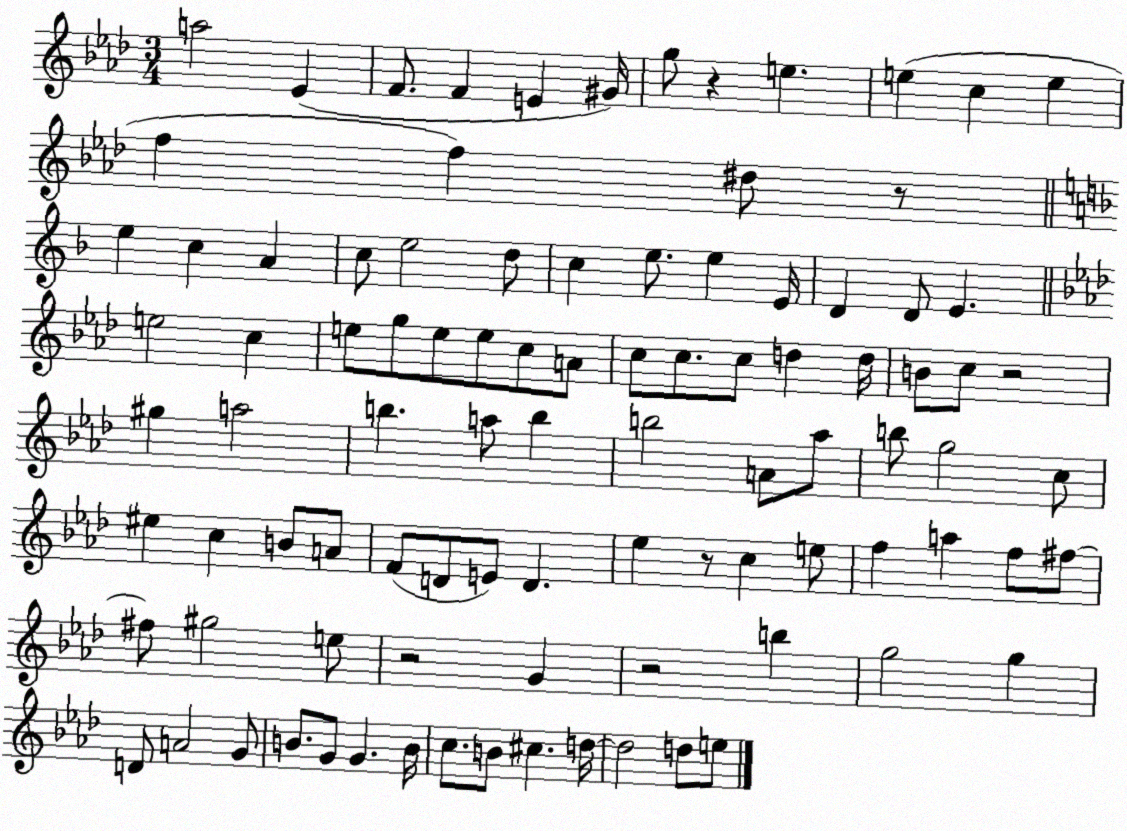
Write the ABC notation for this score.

X:1
T:
M:3/4
L:1/8
K:Ab
=a4 (E2 | F3/2 F2 =E2 ^G/2) | g z2 =e3 | (=e2 c2 =e2 |
f2 f2) ^d z ||
K:F
e2 c2 A2 | c e4 d | c2 e3/2 e2 E/2 | D2 D E3 ||
K:Fm
=e4 c2 | =e g =e =e c =A | c c3/2 c =d2 =d/2 | =B c z4 |
^g2 =a4 | =b3 =a =b2 | =b4 =A _a | =b g4 c |
^e2 c2 =B =A | (F =D =E) =D3 | e2 z c2 =e | f2 =a2 f ^f- |
^f ^g4 =e | z4 G2 | z4 =b2 | g4 g2 |
=D =A4 G | =B3/2 G G3 =B/2 | c3/2 =B ^c3 =d/2- | =d4 =d =e |]